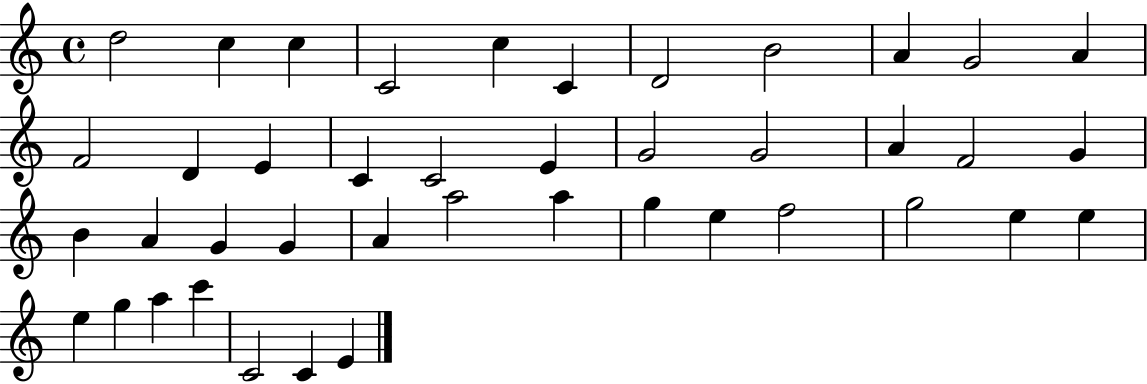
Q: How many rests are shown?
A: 0